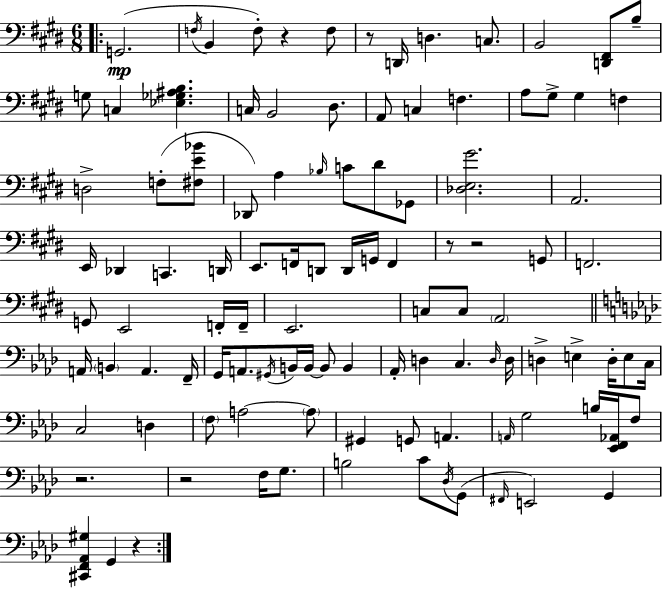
{
  \clef bass
  \numericTimeSignature
  \time 6/8
  \key e \major
  \repeat volta 2 { \bar ".|:" g,2.(\mp | \acciaccatura { f16 } b,4 f8-.) r4 f8 | r8 d,16 d4. c8. | b,2 <d, fis,>8 b8-- | \break g8 c4 <ees ges ais b>4. | c16 b,2 dis8. | a,8 c4 f4. | a8 gis8-> gis4 f4 | \break d2-> f8-.( <fis e' bes'>8 | des,8) a4 \grace { bes16 } c'8 dis'8 ges,8 | <des e gis'>2. | a,2. | \break e,16 des,4 c,4. d,16 | e,8. f,16 d,8 d,16 g,16 f,4 | r8 r2 g,8 | f,2. | \break g,8 e,2 f,16-. f,16-- | e,2. | c8 c8 \parenthesize a,2 | \bar "||" \break \key aes \major a,16 \parenthesize b,4 a,4. f,16-- | g,16 a,8. \acciaccatura { gis,16 } b,16 b,16~ b,8 b,4 | aes,16-. d4 c4. \grace { d16 } d16 | d4-> e4-> d16-. e8 c16 | \break c2 d4 | \parenthesize f8 a2~ \parenthesize a8 | gis,4 g,8 a,4. | \grace { a,16 } g2 b16 <ees, f, aes,>16 f8 | \break r2. | r2 f16 g8. | b2 c'8 \acciaccatura { des16 }( g,8 | \grace { fis,16 } e,2) g,4 | \break <cis, f, aes, gis>4 g,4 r4 | }
}